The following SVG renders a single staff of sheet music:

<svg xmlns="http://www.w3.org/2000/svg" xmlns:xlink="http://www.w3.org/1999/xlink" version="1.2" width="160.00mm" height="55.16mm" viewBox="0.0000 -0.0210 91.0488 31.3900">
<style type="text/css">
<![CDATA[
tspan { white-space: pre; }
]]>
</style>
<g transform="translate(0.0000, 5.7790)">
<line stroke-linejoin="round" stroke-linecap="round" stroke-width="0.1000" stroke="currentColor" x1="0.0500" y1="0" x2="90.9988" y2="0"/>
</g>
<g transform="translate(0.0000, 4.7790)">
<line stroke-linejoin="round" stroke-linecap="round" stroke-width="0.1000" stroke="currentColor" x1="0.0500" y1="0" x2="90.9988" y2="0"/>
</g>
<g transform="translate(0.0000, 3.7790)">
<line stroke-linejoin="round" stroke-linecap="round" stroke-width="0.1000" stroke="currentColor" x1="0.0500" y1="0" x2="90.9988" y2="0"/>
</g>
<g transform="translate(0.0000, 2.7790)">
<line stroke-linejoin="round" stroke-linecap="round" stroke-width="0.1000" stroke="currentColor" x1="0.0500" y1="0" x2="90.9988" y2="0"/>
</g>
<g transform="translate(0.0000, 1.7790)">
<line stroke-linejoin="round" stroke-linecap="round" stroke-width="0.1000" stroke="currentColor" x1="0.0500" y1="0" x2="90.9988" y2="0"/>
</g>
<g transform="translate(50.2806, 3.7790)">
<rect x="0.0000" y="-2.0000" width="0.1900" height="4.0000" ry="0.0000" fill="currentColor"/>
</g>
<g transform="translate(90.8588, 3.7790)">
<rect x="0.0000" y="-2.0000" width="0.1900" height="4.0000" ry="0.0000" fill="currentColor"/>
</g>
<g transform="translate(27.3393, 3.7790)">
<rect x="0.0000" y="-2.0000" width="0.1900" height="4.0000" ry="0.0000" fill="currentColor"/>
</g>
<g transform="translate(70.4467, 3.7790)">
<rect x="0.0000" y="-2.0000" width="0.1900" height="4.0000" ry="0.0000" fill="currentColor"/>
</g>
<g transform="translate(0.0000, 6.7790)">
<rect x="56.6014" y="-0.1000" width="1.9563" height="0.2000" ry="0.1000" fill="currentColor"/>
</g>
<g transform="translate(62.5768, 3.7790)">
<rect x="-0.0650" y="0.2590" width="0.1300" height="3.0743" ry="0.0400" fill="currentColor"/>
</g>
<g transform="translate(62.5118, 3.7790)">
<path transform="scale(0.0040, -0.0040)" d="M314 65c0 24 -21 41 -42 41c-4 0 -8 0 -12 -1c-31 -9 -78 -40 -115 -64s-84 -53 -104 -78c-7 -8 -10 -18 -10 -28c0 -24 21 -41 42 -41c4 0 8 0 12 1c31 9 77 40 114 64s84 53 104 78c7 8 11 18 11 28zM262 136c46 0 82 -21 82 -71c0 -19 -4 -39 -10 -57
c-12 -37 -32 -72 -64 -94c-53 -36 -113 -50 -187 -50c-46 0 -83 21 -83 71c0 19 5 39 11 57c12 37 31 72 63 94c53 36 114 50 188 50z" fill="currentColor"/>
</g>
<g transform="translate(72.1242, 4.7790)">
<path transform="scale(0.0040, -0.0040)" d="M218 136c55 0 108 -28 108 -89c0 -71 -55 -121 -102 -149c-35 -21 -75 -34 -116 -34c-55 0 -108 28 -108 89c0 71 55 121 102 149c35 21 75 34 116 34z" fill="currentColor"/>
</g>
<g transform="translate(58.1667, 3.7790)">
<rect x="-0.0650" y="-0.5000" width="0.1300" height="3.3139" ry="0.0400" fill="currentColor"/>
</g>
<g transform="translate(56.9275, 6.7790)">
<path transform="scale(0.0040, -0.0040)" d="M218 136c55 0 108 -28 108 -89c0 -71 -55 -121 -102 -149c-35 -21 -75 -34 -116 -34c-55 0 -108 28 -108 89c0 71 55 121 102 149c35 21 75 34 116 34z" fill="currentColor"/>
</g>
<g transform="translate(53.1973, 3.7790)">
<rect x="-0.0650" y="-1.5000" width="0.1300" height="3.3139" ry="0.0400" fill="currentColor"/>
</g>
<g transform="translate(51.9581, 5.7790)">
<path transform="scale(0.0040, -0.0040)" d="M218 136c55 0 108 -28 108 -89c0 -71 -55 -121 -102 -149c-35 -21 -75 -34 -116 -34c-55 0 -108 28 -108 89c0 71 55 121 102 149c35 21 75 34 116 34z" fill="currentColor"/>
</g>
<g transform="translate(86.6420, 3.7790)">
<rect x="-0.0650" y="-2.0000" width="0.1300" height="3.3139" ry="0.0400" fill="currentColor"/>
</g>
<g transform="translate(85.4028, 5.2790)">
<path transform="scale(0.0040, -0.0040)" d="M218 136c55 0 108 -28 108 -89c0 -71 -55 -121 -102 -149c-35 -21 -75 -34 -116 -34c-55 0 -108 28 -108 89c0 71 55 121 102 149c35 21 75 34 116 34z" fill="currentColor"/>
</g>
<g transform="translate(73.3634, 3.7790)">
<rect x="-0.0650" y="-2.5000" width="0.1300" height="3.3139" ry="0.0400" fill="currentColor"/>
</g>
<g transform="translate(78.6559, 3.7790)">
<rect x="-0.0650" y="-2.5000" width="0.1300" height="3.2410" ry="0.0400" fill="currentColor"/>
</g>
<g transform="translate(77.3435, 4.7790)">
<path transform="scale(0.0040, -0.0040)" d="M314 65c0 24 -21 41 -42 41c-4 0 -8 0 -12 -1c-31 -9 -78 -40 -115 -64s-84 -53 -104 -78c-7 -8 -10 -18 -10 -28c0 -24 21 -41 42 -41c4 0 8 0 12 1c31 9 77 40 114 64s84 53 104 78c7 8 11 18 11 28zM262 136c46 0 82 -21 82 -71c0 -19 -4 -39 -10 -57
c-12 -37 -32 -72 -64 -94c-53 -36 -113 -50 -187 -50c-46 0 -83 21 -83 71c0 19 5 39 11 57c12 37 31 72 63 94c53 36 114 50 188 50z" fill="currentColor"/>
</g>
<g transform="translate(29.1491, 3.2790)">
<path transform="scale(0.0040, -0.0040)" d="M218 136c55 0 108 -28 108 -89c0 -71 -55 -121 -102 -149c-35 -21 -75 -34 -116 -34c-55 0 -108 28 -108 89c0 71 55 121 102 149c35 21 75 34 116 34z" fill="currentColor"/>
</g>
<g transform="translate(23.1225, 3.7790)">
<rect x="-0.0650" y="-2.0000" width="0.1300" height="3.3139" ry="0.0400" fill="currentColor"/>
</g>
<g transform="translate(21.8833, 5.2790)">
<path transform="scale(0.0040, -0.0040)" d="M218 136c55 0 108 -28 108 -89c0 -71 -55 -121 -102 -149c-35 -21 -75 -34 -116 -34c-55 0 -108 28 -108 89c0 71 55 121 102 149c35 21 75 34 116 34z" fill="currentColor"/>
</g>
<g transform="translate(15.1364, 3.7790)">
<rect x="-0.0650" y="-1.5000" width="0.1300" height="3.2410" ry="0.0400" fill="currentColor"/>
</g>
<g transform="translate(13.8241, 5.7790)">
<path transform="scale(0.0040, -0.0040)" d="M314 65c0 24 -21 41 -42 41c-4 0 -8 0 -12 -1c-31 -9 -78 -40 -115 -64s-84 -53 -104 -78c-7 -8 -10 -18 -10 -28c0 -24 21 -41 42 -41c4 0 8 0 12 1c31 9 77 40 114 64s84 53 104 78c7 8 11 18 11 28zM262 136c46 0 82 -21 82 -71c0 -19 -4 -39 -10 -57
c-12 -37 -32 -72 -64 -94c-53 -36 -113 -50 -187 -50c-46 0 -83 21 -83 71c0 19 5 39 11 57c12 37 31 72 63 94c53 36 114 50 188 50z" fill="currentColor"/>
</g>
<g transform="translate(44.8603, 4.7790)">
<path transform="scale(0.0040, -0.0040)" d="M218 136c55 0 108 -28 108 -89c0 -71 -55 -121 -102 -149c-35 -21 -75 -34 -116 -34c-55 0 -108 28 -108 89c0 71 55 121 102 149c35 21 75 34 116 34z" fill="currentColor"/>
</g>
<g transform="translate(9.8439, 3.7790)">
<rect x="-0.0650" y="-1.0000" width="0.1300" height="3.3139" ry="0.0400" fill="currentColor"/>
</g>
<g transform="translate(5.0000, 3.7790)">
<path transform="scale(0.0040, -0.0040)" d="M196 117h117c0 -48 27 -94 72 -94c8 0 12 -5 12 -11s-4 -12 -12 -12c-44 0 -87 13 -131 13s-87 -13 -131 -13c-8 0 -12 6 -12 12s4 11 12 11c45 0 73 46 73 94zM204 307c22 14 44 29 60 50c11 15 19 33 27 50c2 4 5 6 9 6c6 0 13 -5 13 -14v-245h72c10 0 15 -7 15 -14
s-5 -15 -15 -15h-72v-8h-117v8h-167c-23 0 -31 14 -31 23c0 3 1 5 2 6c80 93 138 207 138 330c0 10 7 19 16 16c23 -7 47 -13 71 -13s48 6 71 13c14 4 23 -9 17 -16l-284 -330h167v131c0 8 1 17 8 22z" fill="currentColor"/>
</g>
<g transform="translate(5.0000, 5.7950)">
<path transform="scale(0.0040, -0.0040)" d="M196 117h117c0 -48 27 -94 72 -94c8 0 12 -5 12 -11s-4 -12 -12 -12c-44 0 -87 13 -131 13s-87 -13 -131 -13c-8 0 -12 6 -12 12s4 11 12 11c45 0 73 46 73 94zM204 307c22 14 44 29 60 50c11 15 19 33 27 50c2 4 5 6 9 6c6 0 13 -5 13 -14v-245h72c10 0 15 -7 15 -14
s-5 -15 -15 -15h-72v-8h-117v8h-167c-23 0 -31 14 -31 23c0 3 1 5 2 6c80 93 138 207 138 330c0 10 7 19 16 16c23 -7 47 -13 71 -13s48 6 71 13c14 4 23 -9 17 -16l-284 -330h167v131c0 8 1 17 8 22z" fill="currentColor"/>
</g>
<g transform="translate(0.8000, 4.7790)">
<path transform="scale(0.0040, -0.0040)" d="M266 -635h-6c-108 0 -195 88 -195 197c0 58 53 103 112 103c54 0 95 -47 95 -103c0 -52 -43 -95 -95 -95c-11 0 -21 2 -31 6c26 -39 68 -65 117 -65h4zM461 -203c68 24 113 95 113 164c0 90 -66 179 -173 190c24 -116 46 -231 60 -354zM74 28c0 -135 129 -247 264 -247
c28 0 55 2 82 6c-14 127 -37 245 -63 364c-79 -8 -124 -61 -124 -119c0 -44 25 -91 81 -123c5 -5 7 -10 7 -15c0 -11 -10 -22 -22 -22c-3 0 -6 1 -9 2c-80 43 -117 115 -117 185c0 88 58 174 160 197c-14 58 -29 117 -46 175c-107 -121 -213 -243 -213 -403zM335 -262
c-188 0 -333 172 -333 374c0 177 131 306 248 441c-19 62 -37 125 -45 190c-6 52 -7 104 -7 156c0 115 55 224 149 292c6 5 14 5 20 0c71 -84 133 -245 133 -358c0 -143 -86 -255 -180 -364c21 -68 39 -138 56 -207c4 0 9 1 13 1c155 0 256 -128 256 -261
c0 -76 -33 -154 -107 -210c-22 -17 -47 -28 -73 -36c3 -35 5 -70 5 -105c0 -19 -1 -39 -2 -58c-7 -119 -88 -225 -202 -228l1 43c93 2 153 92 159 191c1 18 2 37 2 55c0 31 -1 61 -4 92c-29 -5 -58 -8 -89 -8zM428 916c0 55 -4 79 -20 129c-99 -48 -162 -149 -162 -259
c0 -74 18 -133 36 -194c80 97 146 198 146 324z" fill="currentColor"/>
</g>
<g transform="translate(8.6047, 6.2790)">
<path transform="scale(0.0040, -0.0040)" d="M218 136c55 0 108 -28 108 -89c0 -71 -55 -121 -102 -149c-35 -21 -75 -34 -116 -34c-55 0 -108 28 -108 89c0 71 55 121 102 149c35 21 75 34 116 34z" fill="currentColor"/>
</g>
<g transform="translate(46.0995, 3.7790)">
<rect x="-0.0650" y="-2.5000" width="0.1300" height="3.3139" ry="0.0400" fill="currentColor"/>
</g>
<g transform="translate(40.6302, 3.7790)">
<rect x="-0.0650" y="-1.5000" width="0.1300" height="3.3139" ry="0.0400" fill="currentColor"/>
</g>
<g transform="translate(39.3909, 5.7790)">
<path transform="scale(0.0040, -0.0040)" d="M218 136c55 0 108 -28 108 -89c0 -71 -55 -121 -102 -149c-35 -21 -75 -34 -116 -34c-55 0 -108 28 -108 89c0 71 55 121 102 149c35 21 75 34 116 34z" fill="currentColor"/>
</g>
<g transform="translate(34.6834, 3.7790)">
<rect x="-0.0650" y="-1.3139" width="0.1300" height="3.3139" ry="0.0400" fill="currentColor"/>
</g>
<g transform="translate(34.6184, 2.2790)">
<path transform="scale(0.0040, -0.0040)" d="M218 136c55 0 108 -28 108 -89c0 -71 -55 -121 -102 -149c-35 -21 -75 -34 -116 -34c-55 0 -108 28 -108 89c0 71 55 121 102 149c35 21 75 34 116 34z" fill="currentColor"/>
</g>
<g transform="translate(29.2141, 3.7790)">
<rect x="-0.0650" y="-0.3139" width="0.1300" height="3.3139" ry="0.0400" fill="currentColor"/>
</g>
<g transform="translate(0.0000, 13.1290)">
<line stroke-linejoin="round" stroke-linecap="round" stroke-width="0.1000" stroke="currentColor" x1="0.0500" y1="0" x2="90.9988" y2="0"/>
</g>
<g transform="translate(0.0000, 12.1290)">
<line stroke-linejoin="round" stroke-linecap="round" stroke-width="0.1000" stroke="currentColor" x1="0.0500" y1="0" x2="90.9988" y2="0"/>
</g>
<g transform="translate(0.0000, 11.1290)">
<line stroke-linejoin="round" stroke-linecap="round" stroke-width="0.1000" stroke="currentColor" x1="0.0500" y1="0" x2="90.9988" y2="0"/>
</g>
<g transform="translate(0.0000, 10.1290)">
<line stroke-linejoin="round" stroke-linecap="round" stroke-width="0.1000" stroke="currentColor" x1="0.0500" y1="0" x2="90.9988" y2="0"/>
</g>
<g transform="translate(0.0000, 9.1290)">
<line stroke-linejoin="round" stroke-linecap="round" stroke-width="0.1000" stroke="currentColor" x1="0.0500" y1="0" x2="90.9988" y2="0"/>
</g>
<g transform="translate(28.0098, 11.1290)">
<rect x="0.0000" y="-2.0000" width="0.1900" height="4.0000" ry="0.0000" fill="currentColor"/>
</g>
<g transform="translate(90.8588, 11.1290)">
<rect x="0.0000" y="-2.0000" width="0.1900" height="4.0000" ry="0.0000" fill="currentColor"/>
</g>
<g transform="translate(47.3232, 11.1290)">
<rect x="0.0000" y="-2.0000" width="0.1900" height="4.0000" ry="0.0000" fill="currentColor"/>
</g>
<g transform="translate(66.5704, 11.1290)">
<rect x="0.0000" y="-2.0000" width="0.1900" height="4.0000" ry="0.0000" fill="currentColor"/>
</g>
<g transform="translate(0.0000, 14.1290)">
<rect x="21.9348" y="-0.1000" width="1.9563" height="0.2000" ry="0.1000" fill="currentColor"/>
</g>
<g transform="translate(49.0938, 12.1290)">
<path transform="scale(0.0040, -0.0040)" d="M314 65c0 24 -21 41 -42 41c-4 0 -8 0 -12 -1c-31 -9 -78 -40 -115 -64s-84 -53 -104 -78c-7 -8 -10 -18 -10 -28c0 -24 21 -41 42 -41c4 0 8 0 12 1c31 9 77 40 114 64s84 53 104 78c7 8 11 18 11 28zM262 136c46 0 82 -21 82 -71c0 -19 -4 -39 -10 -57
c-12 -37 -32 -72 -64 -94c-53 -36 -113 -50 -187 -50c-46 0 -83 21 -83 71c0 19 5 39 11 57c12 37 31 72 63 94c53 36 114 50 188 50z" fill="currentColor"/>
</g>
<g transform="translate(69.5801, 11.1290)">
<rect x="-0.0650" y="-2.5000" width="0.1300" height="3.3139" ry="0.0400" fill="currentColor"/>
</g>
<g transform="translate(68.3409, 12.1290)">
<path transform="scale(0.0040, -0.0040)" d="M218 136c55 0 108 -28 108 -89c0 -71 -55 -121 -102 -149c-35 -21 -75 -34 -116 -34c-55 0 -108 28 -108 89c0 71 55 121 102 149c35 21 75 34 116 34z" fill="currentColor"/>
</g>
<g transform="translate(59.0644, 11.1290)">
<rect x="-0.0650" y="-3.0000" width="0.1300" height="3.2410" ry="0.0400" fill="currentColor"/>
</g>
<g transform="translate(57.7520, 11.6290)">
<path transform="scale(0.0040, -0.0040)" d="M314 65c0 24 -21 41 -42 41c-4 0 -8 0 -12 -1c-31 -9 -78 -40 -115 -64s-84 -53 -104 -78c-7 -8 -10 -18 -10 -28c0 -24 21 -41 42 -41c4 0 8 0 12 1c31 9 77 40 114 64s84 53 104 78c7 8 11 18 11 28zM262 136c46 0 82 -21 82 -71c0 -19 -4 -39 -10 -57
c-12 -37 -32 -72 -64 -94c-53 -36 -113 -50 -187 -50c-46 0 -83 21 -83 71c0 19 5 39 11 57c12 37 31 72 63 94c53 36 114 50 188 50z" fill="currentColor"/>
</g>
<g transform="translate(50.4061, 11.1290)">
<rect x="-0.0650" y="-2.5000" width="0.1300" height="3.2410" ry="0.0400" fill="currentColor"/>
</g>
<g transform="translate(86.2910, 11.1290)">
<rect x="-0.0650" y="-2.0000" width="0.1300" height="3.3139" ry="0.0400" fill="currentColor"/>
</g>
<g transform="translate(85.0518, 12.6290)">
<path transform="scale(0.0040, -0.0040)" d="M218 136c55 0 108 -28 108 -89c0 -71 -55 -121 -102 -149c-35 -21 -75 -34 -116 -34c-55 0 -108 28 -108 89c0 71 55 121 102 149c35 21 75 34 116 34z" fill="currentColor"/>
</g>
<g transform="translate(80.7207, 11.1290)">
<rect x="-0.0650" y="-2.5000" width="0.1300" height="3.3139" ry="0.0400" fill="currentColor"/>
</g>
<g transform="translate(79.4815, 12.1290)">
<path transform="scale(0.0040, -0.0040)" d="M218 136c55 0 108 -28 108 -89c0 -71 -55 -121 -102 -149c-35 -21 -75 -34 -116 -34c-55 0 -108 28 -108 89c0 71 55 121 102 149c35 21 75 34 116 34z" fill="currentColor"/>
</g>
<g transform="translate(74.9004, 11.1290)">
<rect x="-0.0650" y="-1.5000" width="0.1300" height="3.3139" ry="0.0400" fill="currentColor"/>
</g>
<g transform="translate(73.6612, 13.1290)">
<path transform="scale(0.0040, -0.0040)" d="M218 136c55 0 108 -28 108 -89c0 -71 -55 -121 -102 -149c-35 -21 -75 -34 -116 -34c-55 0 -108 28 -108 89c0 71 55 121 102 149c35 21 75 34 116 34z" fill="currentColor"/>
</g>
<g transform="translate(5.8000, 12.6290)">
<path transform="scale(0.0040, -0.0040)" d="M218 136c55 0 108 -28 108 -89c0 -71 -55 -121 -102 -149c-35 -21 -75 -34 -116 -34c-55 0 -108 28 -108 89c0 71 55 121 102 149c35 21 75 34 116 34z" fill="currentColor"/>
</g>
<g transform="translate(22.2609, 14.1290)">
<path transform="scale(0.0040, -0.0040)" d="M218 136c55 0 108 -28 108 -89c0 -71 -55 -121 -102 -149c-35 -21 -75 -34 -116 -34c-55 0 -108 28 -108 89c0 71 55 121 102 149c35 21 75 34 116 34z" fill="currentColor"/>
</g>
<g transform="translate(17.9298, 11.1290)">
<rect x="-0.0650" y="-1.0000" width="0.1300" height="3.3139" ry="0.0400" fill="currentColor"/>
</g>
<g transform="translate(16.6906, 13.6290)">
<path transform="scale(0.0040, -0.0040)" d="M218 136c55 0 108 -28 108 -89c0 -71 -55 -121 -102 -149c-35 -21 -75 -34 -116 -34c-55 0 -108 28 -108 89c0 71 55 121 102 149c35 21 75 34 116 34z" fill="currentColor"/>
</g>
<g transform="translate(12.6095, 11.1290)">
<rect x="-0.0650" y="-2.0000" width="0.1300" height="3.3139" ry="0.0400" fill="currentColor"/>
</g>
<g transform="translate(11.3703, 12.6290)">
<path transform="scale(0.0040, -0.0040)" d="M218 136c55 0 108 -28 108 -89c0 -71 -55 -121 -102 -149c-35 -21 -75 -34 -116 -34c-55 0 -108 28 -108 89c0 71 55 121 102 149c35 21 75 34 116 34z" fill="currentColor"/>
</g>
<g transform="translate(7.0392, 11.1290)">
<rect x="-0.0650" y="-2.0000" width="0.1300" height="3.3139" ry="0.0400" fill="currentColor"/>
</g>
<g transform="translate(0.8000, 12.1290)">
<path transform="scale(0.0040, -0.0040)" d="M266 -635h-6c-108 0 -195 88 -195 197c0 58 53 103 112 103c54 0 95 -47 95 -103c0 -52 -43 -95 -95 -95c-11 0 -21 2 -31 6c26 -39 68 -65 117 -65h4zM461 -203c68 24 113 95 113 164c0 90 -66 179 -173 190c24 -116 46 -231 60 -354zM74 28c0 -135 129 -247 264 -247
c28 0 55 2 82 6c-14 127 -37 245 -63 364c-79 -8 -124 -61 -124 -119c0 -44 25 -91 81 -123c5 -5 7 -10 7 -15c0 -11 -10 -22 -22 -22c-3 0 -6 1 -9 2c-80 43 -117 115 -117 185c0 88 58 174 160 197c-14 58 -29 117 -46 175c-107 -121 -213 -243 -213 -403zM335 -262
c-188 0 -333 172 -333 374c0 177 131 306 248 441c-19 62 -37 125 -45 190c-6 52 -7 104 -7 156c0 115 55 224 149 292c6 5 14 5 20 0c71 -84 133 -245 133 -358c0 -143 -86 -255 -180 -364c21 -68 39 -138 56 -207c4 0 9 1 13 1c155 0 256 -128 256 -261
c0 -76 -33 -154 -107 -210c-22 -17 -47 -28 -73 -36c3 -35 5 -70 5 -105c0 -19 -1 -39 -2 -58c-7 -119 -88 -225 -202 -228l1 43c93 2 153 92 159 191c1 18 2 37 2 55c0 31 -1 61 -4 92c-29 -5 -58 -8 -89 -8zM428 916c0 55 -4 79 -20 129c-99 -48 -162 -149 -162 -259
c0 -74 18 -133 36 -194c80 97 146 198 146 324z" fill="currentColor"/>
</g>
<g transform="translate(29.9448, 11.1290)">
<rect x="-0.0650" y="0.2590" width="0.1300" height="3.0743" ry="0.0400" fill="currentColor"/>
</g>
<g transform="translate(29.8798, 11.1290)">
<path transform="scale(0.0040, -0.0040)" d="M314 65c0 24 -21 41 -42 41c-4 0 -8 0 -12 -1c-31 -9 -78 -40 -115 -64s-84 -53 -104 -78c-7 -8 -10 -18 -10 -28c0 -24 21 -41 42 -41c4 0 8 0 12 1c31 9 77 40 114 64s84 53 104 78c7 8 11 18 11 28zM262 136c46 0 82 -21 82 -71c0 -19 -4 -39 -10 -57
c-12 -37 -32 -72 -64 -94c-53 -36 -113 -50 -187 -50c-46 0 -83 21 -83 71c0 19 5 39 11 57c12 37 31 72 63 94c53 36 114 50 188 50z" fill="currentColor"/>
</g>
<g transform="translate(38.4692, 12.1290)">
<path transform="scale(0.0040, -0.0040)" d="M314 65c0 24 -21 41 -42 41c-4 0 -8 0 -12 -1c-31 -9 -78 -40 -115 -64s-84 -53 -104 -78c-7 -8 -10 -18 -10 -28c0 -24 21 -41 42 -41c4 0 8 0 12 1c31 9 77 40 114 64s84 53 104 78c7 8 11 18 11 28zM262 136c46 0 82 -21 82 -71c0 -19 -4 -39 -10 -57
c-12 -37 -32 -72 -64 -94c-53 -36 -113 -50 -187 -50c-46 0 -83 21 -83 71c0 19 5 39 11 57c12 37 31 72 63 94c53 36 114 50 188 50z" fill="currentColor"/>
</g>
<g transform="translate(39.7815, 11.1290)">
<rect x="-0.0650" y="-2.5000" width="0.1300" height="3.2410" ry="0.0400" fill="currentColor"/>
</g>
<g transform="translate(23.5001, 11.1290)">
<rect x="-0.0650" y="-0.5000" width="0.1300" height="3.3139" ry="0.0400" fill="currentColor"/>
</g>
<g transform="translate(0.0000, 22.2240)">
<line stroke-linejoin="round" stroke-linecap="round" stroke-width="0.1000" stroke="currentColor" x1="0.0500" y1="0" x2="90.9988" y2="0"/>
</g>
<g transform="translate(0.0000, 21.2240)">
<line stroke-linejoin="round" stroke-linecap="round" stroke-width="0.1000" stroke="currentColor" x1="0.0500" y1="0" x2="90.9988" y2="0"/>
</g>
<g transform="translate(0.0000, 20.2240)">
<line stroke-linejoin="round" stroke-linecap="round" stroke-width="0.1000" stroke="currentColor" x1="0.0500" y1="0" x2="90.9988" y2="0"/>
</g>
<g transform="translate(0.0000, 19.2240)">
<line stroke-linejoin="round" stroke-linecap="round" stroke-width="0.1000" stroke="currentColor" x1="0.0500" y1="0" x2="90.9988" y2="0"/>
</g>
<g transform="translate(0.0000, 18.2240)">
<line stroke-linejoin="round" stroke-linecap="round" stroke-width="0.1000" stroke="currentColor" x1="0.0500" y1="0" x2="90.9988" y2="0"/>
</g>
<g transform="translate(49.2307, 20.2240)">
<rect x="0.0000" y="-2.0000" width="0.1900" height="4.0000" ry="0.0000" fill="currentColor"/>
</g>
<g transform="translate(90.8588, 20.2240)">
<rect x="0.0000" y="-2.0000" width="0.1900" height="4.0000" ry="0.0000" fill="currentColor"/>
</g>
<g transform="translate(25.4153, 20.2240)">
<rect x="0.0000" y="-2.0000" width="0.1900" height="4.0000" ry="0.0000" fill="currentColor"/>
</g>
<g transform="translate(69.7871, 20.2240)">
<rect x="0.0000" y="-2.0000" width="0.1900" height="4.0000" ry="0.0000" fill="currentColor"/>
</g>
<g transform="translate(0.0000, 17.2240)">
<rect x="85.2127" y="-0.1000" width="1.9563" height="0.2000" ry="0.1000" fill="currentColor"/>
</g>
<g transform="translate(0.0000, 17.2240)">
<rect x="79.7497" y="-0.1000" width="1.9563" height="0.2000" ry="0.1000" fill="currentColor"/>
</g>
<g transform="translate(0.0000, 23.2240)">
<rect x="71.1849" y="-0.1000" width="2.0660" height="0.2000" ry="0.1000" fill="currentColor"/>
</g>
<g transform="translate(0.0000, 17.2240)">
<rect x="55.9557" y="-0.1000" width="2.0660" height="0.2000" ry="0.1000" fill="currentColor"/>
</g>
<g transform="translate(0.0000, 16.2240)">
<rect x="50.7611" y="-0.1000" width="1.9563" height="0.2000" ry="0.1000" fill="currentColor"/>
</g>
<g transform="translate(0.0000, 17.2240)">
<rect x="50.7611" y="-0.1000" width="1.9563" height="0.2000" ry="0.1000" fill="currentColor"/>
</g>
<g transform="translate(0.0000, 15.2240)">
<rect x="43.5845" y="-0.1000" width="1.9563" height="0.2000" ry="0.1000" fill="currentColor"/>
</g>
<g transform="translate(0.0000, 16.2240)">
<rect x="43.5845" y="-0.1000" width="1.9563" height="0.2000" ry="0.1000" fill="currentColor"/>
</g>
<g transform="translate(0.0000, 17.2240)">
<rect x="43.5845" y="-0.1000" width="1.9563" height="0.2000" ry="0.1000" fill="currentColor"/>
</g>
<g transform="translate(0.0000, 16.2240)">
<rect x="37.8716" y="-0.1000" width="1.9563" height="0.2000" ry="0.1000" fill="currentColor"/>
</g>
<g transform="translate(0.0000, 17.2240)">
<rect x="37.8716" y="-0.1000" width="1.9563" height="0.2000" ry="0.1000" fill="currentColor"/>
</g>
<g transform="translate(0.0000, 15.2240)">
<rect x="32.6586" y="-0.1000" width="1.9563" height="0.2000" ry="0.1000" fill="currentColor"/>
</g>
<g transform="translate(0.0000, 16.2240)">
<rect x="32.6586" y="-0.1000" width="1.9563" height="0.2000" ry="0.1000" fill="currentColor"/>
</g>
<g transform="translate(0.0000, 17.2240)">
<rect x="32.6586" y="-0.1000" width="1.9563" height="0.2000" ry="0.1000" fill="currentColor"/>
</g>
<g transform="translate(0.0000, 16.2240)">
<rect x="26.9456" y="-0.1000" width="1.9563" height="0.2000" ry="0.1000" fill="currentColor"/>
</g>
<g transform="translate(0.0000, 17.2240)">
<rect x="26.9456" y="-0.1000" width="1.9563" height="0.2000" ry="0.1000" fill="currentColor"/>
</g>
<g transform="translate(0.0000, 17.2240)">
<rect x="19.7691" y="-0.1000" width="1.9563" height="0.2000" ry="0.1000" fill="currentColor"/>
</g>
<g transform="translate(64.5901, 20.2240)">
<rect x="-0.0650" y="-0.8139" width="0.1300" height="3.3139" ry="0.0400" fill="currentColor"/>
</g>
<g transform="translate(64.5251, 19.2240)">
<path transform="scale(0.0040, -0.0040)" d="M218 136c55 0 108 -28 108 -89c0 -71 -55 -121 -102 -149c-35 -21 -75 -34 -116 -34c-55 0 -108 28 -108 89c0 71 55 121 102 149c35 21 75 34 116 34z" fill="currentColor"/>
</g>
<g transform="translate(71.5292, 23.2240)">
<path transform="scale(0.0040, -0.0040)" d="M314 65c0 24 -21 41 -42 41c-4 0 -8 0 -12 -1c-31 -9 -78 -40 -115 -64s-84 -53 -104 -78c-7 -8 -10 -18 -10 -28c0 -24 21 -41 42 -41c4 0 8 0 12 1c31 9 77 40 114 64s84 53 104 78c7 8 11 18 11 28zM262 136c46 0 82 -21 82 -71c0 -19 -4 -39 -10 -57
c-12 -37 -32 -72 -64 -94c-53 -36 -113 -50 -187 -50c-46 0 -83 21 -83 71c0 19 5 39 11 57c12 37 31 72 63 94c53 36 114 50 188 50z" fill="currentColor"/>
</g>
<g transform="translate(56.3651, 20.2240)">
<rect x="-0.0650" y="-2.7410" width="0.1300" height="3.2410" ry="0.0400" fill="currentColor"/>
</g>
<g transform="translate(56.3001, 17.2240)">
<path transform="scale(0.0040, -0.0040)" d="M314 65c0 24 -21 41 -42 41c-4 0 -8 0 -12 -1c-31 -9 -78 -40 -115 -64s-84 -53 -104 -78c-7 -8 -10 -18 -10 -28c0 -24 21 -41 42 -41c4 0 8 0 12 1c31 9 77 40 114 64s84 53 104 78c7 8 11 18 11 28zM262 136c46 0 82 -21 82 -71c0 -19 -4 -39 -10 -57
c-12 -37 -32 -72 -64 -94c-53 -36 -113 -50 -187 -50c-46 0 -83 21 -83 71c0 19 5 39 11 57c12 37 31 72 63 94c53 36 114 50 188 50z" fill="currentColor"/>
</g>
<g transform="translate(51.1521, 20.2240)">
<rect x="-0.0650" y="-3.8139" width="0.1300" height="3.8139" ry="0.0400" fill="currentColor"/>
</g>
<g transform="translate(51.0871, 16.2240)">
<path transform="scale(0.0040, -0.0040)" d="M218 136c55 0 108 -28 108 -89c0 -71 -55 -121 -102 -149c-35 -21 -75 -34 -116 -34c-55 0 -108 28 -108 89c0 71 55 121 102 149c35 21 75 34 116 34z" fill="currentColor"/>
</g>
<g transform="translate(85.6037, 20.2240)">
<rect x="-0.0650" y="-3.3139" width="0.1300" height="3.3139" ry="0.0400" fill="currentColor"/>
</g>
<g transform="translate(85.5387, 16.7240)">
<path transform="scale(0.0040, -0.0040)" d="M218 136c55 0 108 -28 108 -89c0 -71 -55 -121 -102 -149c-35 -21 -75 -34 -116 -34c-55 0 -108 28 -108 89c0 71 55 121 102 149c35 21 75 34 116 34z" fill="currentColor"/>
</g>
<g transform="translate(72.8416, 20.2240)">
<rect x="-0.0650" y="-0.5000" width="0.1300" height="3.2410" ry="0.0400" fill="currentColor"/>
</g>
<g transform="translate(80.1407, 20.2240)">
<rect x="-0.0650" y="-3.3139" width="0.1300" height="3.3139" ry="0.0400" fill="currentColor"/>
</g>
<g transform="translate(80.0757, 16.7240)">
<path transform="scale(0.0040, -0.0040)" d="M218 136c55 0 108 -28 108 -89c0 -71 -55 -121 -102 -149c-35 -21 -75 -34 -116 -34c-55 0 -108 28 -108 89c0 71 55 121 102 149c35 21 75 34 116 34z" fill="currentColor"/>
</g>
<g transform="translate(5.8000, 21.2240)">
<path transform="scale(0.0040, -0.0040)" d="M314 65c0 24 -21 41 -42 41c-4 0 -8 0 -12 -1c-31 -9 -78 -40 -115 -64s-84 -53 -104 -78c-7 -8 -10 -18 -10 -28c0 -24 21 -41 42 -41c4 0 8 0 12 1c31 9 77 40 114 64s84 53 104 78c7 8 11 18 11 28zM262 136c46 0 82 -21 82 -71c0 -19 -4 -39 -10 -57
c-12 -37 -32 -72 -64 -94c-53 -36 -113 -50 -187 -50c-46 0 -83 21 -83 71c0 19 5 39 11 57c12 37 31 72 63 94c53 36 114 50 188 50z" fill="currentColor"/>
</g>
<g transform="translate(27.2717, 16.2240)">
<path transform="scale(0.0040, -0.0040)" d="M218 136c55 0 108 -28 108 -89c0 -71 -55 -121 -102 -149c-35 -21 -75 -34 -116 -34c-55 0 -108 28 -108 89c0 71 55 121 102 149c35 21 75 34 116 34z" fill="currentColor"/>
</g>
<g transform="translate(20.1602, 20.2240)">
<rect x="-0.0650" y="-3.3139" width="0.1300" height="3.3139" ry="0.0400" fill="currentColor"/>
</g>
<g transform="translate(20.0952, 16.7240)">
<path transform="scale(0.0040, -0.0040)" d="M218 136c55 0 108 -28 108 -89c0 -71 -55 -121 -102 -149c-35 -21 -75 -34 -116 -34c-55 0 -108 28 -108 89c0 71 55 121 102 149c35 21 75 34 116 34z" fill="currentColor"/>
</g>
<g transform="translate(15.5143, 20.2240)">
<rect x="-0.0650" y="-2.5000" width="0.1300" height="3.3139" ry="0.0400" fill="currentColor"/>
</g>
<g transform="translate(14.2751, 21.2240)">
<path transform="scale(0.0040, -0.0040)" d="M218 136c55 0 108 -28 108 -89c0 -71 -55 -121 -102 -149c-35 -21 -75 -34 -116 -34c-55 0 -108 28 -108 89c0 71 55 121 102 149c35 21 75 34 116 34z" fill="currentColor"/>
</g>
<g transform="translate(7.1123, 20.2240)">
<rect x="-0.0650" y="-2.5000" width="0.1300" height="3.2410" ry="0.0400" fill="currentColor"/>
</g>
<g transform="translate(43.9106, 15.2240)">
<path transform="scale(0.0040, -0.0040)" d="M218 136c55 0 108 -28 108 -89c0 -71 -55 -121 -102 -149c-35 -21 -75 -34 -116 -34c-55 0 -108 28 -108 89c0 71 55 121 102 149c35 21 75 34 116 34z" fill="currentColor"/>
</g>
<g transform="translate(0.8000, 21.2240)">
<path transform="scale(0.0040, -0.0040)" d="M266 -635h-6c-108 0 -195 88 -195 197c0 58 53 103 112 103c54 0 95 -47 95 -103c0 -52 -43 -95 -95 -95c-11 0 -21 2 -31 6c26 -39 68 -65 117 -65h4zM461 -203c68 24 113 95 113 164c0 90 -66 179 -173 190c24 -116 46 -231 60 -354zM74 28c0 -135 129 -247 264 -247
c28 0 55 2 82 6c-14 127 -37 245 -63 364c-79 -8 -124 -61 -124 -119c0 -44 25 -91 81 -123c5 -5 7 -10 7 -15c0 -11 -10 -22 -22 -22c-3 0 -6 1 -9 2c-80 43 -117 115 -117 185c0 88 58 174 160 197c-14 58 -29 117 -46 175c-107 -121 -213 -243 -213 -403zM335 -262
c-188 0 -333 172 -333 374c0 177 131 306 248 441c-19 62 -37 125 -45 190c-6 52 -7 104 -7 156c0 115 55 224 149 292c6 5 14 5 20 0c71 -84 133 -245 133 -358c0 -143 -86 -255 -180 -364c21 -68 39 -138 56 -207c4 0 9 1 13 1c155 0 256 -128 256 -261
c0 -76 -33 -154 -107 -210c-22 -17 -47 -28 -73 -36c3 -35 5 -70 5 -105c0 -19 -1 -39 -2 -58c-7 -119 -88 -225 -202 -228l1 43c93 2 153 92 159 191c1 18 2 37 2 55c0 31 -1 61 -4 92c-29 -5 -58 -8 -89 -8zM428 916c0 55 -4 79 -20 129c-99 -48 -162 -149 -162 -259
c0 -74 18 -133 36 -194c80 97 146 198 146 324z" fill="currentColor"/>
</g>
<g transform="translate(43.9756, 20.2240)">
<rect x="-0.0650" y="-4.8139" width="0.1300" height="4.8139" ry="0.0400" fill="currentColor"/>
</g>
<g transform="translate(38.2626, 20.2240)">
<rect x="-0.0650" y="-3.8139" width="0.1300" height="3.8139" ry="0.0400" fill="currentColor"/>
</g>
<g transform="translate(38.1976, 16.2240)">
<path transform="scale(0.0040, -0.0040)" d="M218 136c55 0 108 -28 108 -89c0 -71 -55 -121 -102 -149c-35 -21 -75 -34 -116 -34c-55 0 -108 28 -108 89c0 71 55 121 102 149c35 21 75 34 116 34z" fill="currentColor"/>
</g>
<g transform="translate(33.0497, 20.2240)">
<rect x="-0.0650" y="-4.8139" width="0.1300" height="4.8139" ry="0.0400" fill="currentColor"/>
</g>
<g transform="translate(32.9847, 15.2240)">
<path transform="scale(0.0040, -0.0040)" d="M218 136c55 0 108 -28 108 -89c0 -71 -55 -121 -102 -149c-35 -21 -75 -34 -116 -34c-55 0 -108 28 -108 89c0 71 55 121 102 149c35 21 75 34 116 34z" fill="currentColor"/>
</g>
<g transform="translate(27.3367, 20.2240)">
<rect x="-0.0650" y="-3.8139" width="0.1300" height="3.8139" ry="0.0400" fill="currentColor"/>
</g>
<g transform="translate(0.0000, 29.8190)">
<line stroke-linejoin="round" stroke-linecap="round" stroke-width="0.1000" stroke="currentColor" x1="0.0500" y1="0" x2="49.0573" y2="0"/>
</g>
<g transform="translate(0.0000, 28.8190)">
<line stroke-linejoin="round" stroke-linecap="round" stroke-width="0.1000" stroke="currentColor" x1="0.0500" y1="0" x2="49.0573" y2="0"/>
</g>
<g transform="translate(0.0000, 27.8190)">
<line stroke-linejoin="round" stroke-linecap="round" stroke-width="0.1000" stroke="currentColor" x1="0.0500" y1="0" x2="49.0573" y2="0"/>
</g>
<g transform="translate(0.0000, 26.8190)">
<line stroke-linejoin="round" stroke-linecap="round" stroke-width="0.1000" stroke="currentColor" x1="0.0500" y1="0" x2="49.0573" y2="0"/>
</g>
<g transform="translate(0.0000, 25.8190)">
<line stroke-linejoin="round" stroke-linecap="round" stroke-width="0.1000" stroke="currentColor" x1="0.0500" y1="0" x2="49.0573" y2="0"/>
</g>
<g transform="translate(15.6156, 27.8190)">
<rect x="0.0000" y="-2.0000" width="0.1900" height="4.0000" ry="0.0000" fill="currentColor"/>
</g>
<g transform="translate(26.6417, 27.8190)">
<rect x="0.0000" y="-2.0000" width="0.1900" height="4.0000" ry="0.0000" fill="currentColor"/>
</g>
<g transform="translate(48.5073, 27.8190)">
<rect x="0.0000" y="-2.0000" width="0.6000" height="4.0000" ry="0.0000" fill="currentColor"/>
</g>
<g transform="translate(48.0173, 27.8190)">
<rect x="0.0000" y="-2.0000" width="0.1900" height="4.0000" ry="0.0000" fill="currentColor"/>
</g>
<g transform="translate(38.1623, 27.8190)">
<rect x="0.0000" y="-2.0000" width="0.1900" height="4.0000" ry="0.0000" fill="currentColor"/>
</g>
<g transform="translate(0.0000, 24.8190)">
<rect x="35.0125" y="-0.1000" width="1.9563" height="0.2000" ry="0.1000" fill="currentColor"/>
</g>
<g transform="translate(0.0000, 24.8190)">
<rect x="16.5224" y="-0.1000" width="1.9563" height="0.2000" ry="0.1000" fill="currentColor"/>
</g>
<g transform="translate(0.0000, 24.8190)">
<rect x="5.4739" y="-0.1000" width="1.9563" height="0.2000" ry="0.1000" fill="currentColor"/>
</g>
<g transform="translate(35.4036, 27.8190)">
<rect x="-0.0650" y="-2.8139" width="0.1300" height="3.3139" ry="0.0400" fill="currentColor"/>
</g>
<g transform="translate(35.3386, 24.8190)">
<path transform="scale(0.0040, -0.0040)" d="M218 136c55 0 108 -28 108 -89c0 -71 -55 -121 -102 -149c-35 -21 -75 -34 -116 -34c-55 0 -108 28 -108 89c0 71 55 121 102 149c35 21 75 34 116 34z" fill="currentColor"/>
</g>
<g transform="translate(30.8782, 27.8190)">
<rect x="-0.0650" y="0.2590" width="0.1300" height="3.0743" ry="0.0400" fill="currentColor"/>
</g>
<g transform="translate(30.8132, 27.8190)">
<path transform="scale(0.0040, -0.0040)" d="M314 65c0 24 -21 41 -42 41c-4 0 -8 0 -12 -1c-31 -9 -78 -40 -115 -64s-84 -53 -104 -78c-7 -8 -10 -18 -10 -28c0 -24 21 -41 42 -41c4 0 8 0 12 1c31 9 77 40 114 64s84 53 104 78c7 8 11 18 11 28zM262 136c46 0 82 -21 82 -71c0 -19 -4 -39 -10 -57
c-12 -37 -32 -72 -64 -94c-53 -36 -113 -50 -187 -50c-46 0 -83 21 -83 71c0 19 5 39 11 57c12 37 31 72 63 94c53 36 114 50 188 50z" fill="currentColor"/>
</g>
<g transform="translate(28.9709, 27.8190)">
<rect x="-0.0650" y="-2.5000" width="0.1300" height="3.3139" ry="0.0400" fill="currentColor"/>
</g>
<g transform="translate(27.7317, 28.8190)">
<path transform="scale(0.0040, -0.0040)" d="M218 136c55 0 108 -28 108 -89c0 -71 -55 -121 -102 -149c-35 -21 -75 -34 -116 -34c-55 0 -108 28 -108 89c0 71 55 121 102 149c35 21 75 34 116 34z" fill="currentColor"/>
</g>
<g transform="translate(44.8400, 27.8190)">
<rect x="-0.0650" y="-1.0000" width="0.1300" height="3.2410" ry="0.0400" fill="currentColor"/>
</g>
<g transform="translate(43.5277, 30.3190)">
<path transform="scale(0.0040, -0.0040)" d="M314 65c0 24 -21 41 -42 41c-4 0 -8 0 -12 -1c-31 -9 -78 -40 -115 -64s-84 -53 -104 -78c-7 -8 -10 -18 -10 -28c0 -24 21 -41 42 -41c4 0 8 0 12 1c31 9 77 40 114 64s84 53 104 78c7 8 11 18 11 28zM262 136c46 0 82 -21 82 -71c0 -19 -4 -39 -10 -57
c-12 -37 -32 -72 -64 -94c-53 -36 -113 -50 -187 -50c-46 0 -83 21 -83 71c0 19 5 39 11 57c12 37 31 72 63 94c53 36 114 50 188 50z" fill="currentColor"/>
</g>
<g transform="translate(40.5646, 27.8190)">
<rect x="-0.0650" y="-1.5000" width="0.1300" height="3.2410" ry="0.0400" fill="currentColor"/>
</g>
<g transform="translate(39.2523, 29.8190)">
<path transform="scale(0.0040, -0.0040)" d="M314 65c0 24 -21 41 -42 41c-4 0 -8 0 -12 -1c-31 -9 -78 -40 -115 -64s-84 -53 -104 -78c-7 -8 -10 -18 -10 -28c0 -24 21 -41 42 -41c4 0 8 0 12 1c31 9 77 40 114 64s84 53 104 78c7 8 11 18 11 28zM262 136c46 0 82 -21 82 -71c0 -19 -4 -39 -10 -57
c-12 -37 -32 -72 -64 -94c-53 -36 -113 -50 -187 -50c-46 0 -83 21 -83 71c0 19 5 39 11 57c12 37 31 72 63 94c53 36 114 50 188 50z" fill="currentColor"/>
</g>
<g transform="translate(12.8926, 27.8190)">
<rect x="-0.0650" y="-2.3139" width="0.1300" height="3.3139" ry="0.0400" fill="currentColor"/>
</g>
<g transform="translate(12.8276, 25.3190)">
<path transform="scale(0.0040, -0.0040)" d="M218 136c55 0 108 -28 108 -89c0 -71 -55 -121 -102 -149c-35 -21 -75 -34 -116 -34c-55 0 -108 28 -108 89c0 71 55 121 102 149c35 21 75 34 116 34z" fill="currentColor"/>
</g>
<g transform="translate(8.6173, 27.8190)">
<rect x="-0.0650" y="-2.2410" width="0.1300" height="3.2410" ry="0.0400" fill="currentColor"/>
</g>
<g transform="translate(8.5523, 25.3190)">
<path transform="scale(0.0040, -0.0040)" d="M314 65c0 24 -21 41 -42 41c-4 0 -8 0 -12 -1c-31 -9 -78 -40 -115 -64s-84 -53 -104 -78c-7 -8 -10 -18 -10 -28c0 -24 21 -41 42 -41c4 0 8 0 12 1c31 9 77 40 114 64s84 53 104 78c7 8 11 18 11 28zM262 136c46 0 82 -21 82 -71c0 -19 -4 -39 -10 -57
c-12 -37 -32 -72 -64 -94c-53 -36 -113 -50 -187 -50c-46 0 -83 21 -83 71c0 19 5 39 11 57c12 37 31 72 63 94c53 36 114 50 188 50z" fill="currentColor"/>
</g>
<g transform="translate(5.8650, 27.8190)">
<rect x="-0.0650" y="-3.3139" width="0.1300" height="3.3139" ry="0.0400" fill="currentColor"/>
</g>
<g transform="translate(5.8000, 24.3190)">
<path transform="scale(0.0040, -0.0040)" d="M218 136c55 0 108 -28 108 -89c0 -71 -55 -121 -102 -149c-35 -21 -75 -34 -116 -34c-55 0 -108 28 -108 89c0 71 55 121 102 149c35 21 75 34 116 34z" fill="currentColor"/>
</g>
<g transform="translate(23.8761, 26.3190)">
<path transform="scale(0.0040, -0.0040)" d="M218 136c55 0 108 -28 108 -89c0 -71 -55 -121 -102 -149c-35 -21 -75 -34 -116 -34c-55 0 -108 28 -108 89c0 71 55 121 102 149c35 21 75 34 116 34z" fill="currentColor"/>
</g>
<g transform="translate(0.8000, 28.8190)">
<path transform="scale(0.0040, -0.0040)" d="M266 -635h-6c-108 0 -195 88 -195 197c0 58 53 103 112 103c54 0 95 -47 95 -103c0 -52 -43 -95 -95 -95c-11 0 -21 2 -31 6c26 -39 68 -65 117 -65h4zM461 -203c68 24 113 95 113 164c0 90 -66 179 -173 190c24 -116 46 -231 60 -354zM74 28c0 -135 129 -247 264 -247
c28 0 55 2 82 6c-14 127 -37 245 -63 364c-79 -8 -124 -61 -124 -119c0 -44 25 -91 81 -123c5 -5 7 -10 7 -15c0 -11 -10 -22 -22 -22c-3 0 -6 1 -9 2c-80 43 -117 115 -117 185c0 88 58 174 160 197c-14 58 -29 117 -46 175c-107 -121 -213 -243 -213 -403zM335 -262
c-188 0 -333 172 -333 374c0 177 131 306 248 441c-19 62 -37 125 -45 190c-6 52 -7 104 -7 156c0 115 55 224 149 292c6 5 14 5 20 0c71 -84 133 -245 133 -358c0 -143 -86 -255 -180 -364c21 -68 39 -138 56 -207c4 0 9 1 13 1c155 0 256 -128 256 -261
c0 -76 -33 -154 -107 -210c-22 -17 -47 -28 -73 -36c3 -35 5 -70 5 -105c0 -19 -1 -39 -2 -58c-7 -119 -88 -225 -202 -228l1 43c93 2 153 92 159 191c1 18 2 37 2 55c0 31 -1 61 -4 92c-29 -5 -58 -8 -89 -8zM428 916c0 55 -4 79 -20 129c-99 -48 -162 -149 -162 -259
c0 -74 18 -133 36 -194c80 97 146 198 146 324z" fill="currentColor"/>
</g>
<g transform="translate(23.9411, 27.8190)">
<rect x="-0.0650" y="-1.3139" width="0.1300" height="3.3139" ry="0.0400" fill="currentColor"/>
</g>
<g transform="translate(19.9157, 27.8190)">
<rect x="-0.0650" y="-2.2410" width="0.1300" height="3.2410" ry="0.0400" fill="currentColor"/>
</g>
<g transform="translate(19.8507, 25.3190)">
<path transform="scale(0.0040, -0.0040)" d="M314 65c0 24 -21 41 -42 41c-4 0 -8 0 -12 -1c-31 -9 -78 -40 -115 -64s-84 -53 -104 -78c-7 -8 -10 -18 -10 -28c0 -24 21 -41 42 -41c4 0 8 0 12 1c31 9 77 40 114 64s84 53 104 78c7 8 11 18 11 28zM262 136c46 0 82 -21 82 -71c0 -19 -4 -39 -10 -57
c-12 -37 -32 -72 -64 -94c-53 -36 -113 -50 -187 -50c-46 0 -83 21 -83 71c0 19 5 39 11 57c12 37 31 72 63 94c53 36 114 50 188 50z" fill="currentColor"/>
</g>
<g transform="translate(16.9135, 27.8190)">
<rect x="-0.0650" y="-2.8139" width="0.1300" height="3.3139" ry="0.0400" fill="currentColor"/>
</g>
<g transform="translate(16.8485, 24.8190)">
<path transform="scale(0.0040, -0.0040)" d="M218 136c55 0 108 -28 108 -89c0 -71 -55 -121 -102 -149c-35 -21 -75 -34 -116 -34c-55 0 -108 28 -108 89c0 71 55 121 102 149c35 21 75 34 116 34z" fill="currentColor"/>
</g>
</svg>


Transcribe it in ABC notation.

X:1
T:
M:4/4
L:1/8
K:C
D2 E4 F2 | c2 e2 E2 G2 | E2 C2 B4 | G2 G4 F2 |
F2 F2 D2 C2 | B4 G4 | G4 A4 | G2 E2 G2 F2 |
G4 G2 b2 | c'2 e'2 c'2 e'2 | c'2 a4 d2 | C4 b2 b2 |
b2 g4 g2 | a2 g4 e2 | G2 B4 a2 | E4 D4 |]